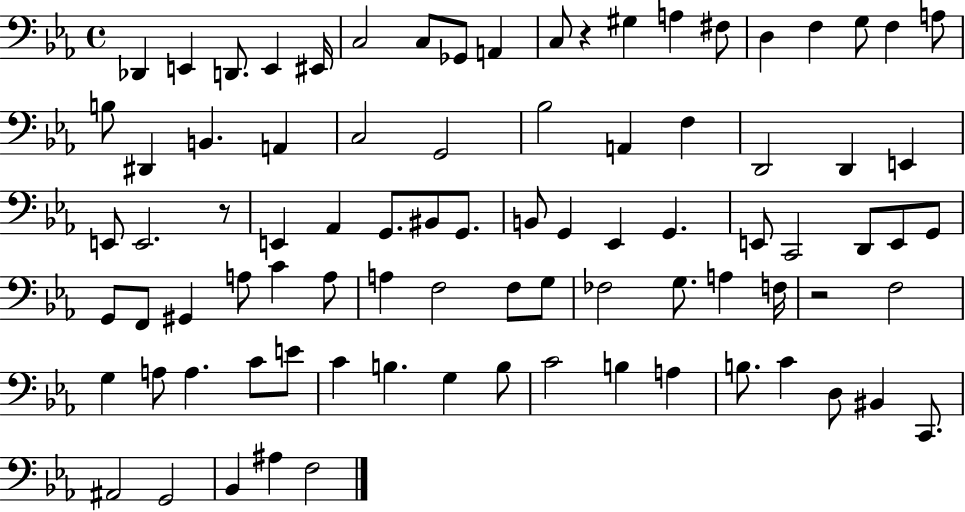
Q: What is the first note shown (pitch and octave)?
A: Db2